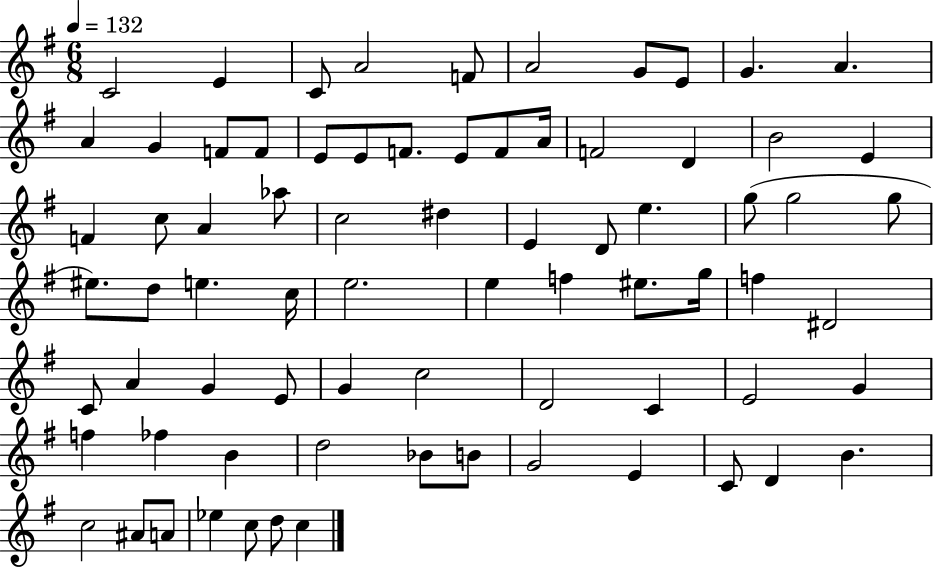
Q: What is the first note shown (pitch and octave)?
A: C4